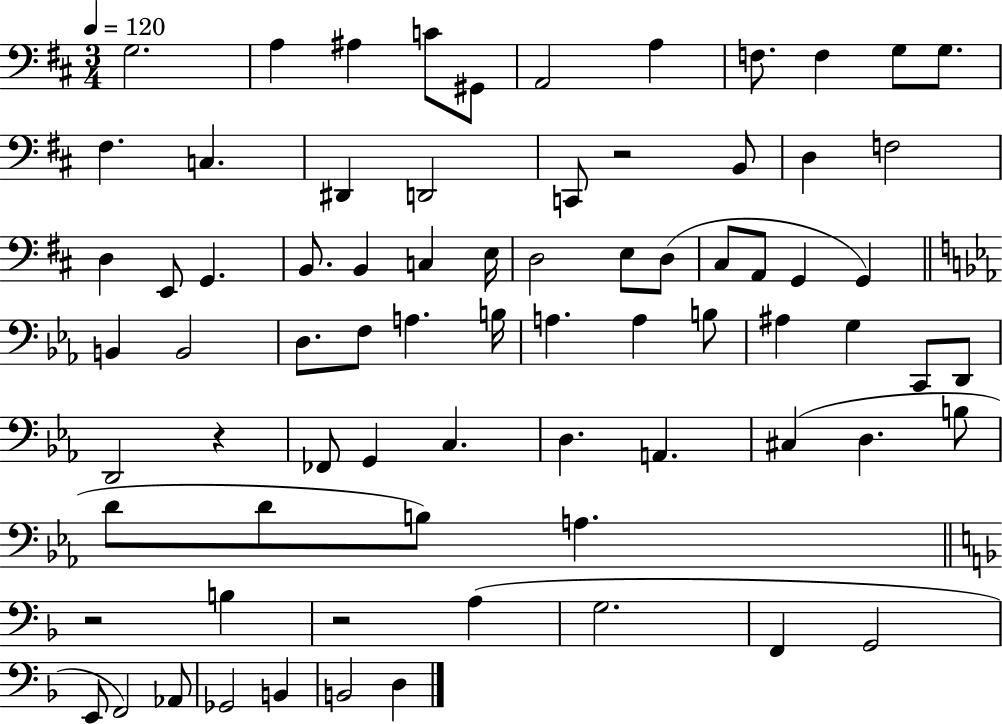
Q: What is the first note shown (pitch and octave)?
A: G3